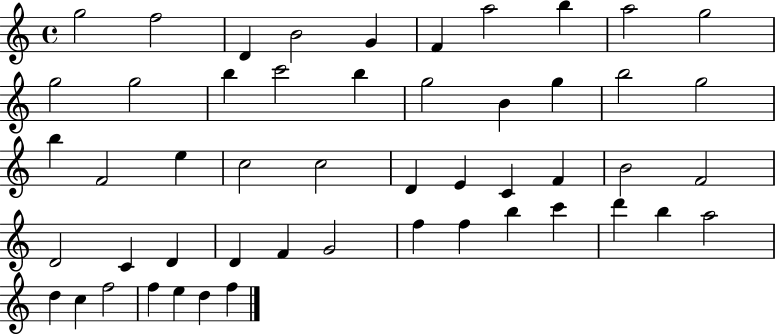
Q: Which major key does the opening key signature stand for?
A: C major